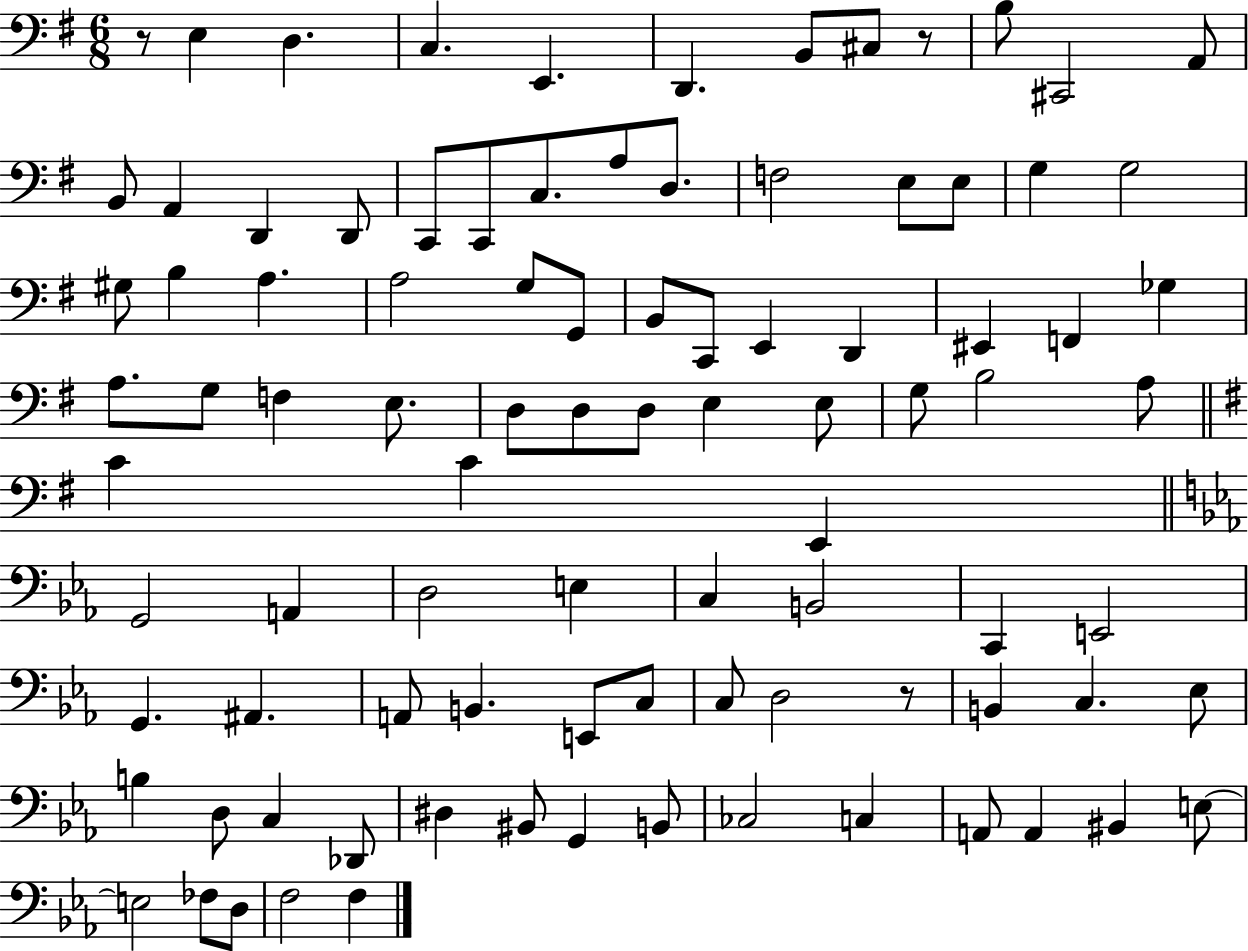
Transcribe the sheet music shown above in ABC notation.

X:1
T:
M:6/8
L:1/8
K:G clef=bass
z E,2 D,3 | C,3 E,,3 | D,,3 B,, ^C, z | B, ^C,,4 A,, |
B,, A,,2 D,,2 D,, | C,, C,, C,3/2 A, D,3/2 | =F,4 E, E, | G,2 G,4 |
^G, B,2 A,3 | A,4 G, G,, | B,, C,, E,,2 D,,2 | ^E,,2 =F,,2 _G,2 |
A,3/2 G, =F,2 E,3/2 | D, D, D, E,2 E, | G, B,4 A, ||
K:G clef=bass
C2 C2 E,,2 ||
K:Cm clef=bass
G,,4 =A,,2 | D,4 =E,2 | C,2 =B,,4 | C,,2 =E,,4 |
G,,3 ^A,,3 | =A,, =B,,3 =E,, C, | C, D,4 z | =B,,2 C,3 E, |
=B,2 D, C,2 _D,, | ^D,2 ^B,, G,,2 =B,, | _C,4 =C,2 | =A,, =A,,2 ^B,,2 =E,- |
=E,4 _F, D, | F,4 F,2 |]